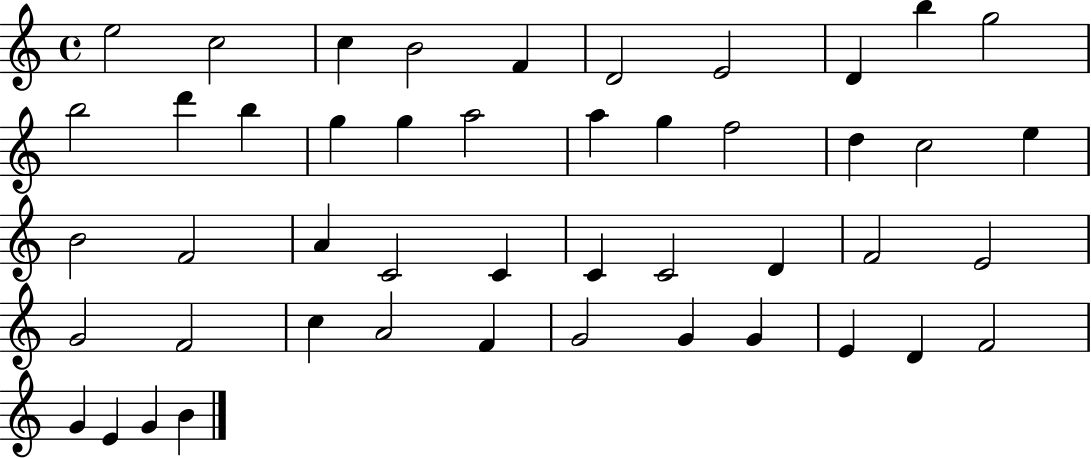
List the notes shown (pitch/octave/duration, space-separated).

E5/h C5/h C5/q B4/h F4/q D4/h E4/h D4/q B5/q G5/h B5/h D6/q B5/q G5/q G5/q A5/h A5/q G5/q F5/h D5/q C5/h E5/q B4/h F4/h A4/q C4/h C4/q C4/q C4/h D4/q F4/h E4/h G4/h F4/h C5/q A4/h F4/q G4/h G4/q G4/q E4/q D4/q F4/h G4/q E4/q G4/q B4/q